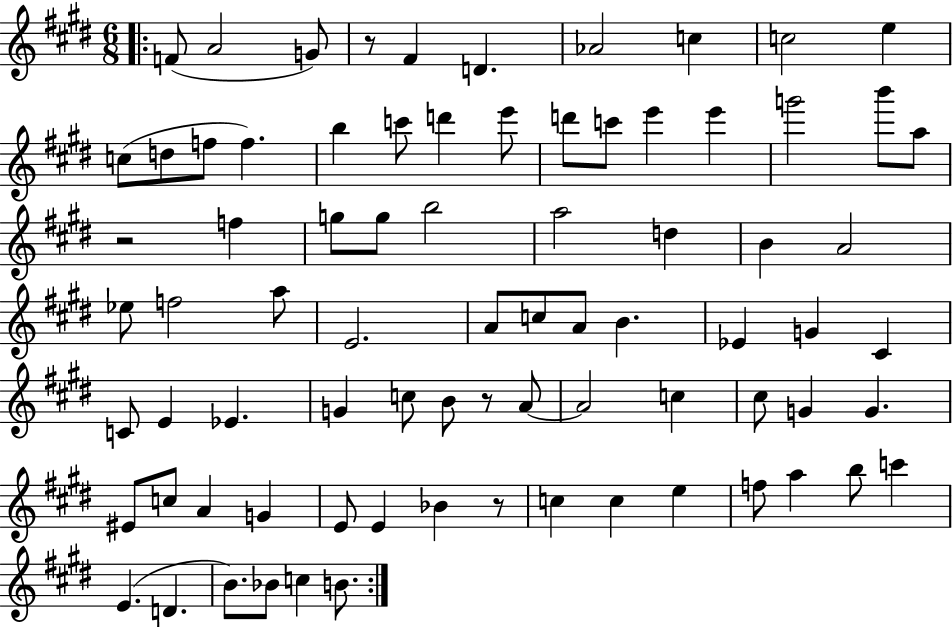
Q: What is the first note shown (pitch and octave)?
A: F4